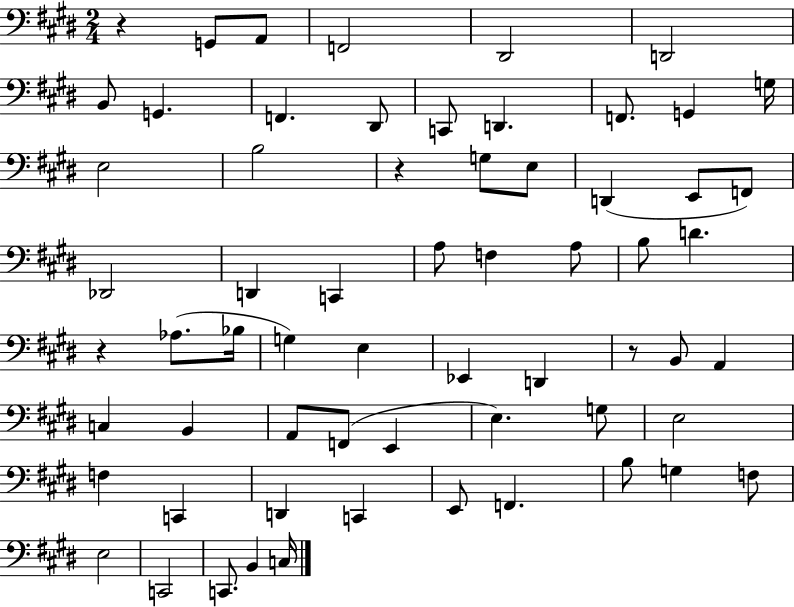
{
  \clef bass
  \numericTimeSignature
  \time 2/4
  \key e \major
  r4 g,8 a,8 | f,2 | dis,2 | d,2 | \break b,8 g,4. | f,4. dis,8 | c,8 d,4. | f,8. g,4 g16 | \break e2 | b2 | r4 g8 e8 | d,4( e,8 f,8) | \break des,2 | d,4 c,4 | a8 f4 a8 | b8 d'4. | \break r4 aes8.( bes16 | g4) e4 | ees,4 d,4 | r8 b,8 a,4 | \break c4 b,4 | a,8 f,8( e,4 | e4.) g8 | e2 | \break f4 c,4 | d,4 c,4 | e,8 f,4. | b8 g4 f8 | \break e2 | c,2 | c,8. b,4 c16 | \bar "|."
}